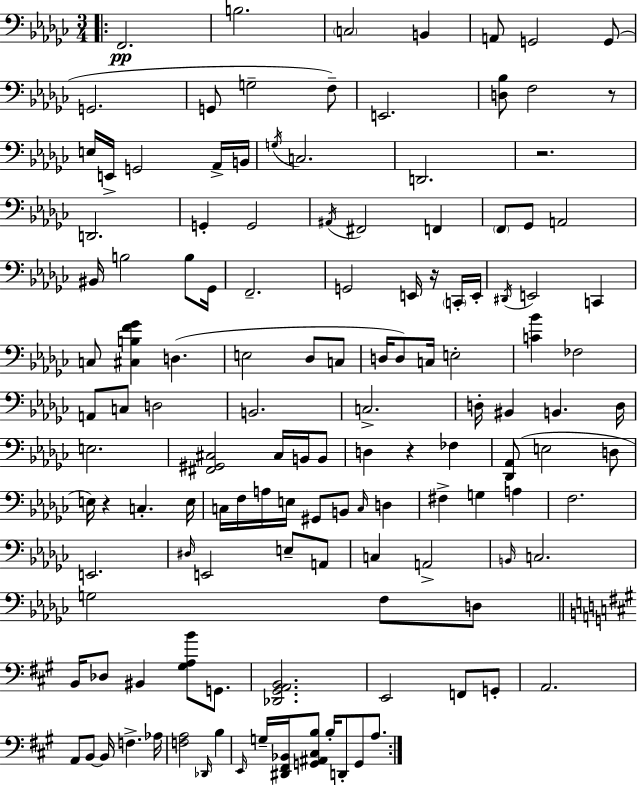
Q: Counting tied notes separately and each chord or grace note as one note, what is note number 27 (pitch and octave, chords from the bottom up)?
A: F#2